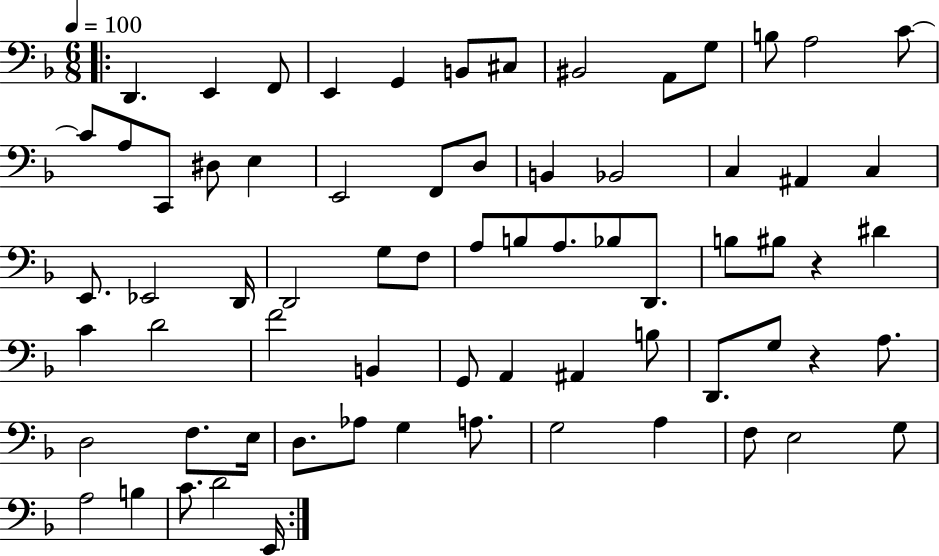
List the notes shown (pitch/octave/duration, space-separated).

D2/q. E2/q F2/e E2/q G2/q B2/e C#3/e B#2/h A2/e G3/e B3/e A3/h C4/e C4/e A3/e C2/e D#3/e E3/q E2/h F2/e D3/e B2/q Bb2/h C3/q A#2/q C3/q E2/e. Eb2/h D2/s D2/h G3/e F3/e A3/e B3/e A3/e. Bb3/e D2/e. B3/e B#3/e R/q D#4/q C4/q D4/h F4/h B2/q G2/e A2/q A#2/q B3/e D2/e. G3/e R/q A3/e. D3/h F3/e. E3/s D3/e. Ab3/e G3/q A3/e. G3/h A3/q F3/e E3/h G3/e A3/h B3/q C4/e. D4/h E2/s